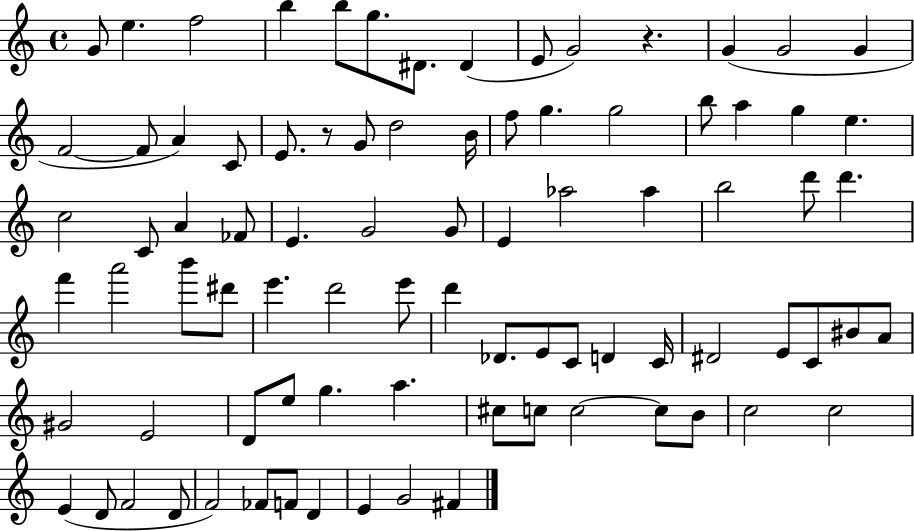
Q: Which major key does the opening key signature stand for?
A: C major